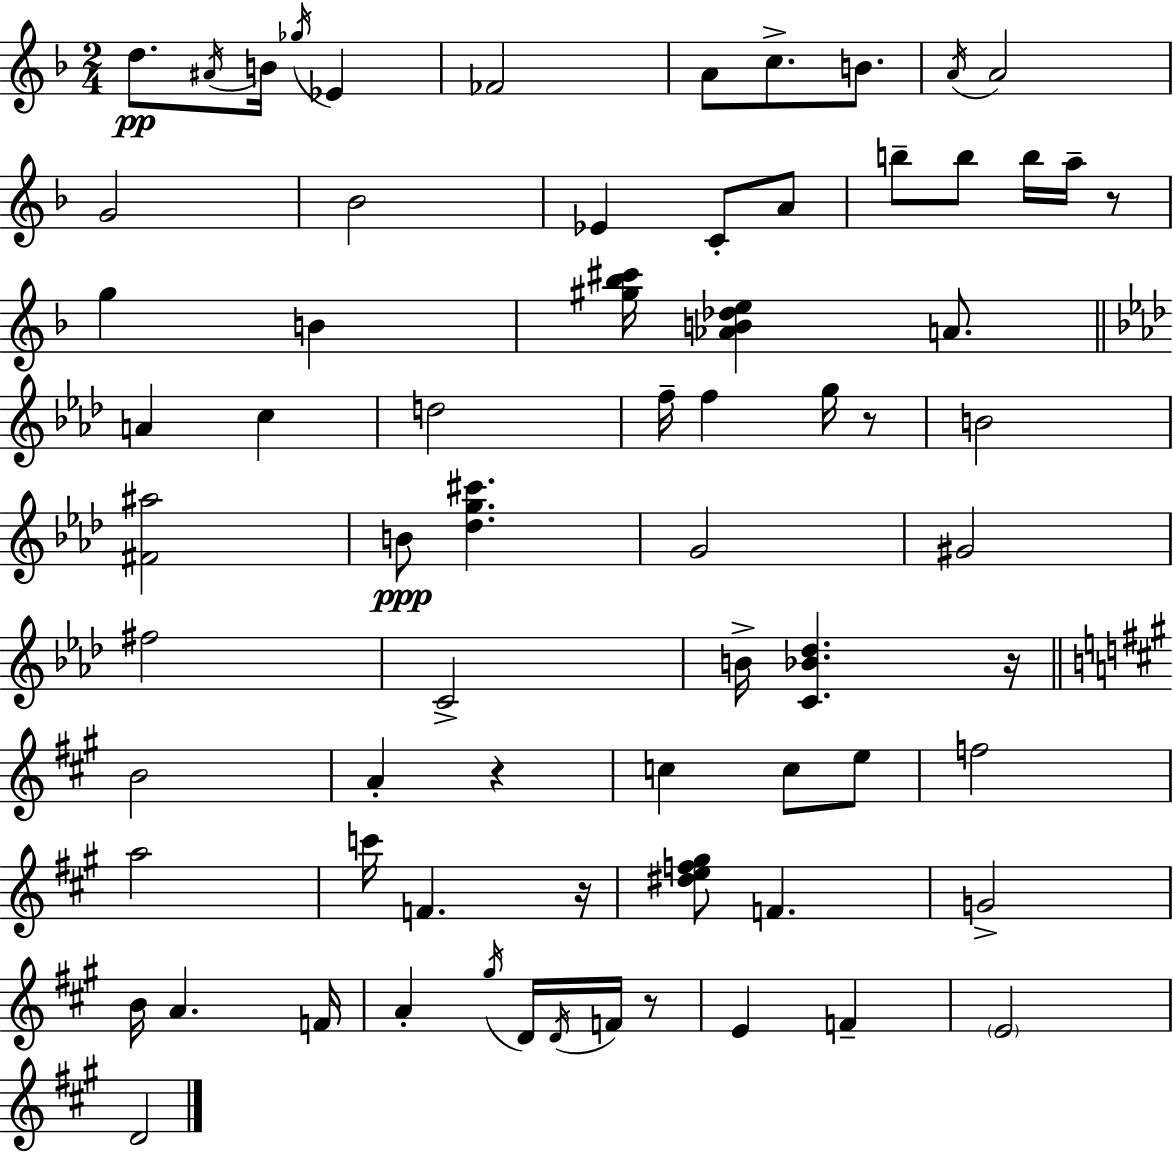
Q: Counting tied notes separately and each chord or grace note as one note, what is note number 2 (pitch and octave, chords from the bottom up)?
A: A#4